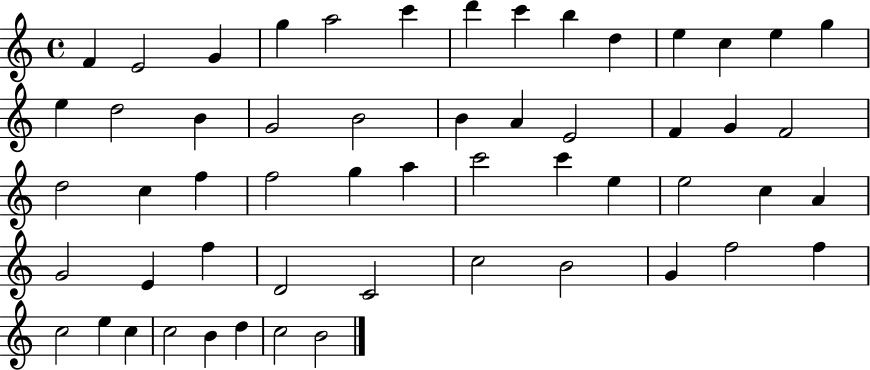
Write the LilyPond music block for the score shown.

{
  \clef treble
  \time 4/4
  \defaultTimeSignature
  \key c \major
  f'4 e'2 g'4 | g''4 a''2 c'''4 | d'''4 c'''4 b''4 d''4 | e''4 c''4 e''4 g''4 | \break e''4 d''2 b'4 | g'2 b'2 | b'4 a'4 e'2 | f'4 g'4 f'2 | \break d''2 c''4 f''4 | f''2 g''4 a''4 | c'''2 c'''4 e''4 | e''2 c''4 a'4 | \break g'2 e'4 f''4 | d'2 c'2 | c''2 b'2 | g'4 f''2 f''4 | \break c''2 e''4 c''4 | c''2 b'4 d''4 | c''2 b'2 | \bar "|."
}